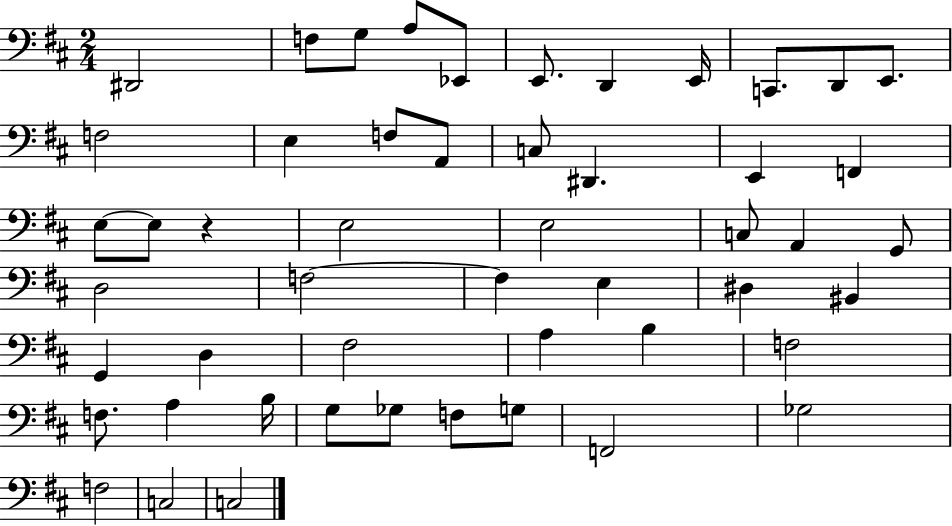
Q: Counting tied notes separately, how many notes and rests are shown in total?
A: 51